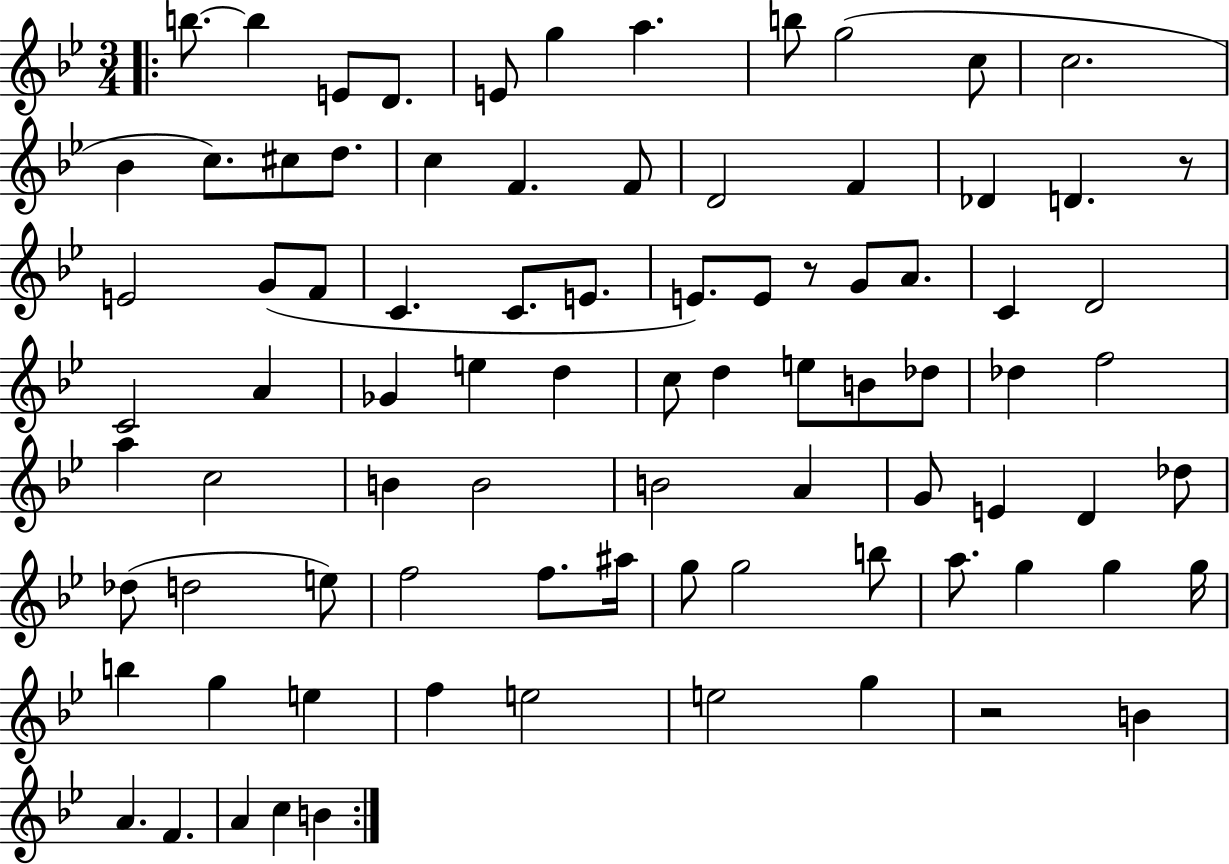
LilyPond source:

{
  \clef treble
  \numericTimeSignature
  \time 3/4
  \key bes \major
  \repeat volta 2 { \bar ".|:" b''8.~ b''4 e'8 d'8. | e'8 g''4 a''4. | b''8 g''2( c''8 | c''2. | \break bes'4 c''8.) cis''8 d''8. | c''4 f'4. f'8 | d'2 f'4 | des'4 d'4. r8 | \break e'2 g'8( f'8 | c'4. c'8. e'8. | e'8.) e'8 r8 g'8 a'8. | c'4 d'2 | \break c'2 a'4 | ges'4 e''4 d''4 | c''8 d''4 e''8 b'8 des''8 | des''4 f''2 | \break a''4 c''2 | b'4 b'2 | b'2 a'4 | g'8 e'4 d'4 des''8 | \break des''8( d''2 e''8) | f''2 f''8. ais''16 | g''8 g''2 b''8 | a''8. g''4 g''4 g''16 | \break b''4 g''4 e''4 | f''4 e''2 | e''2 g''4 | r2 b'4 | \break a'4. f'4. | a'4 c''4 b'4 | }
}